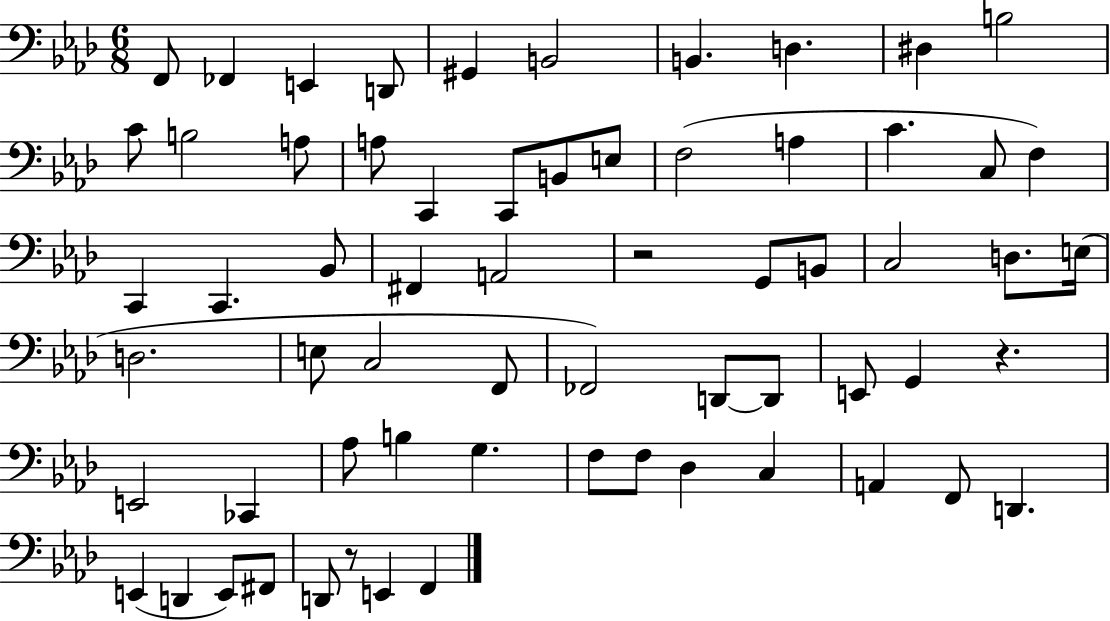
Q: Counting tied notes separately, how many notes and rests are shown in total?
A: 64